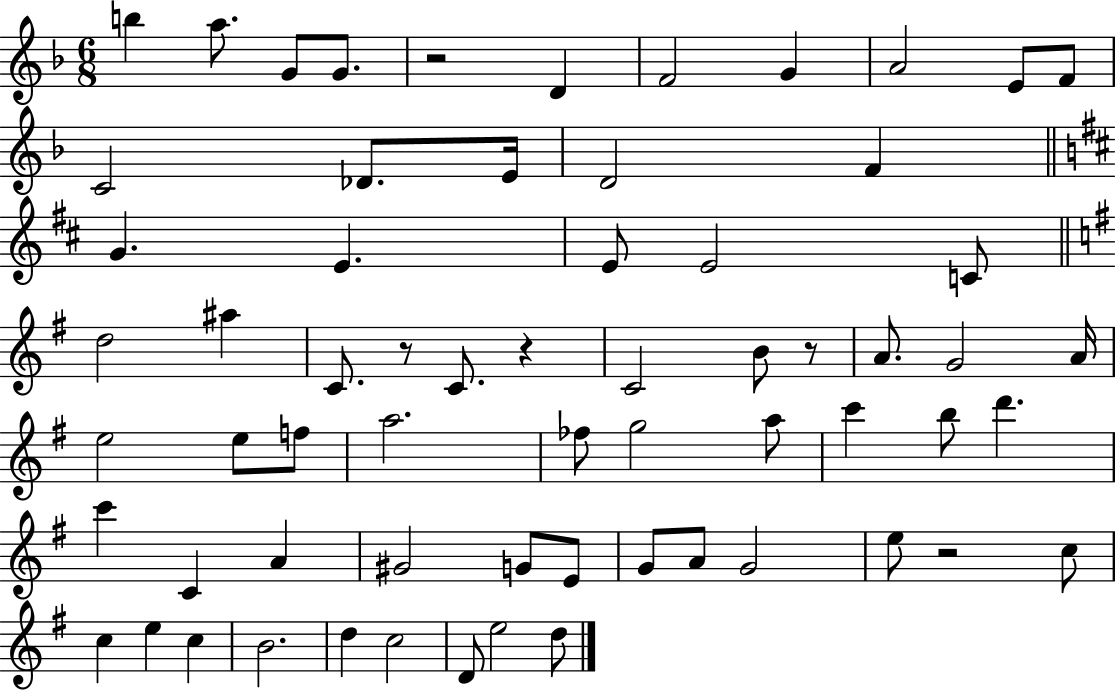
B5/q A5/e. G4/e G4/e. R/h D4/q F4/h G4/q A4/h E4/e F4/e C4/h Db4/e. E4/s D4/h F4/q G4/q. E4/q. E4/e E4/h C4/e D5/h A#5/q C4/e. R/e C4/e. R/q C4/h B4/e R/e A4/e. G4/h A4/s E5/h E5/e F5/e A5/h. Fb5/e G5/h A5/e C6/q B5/e D6/q. C6/q C4/q A4/q G#4/h G4/e E4/e G4/e A4/e G4/h E5/e R/h C5/e C5/q E5/q C5/q B4/h. D5/q C5/h D4/e E5/h D5/e